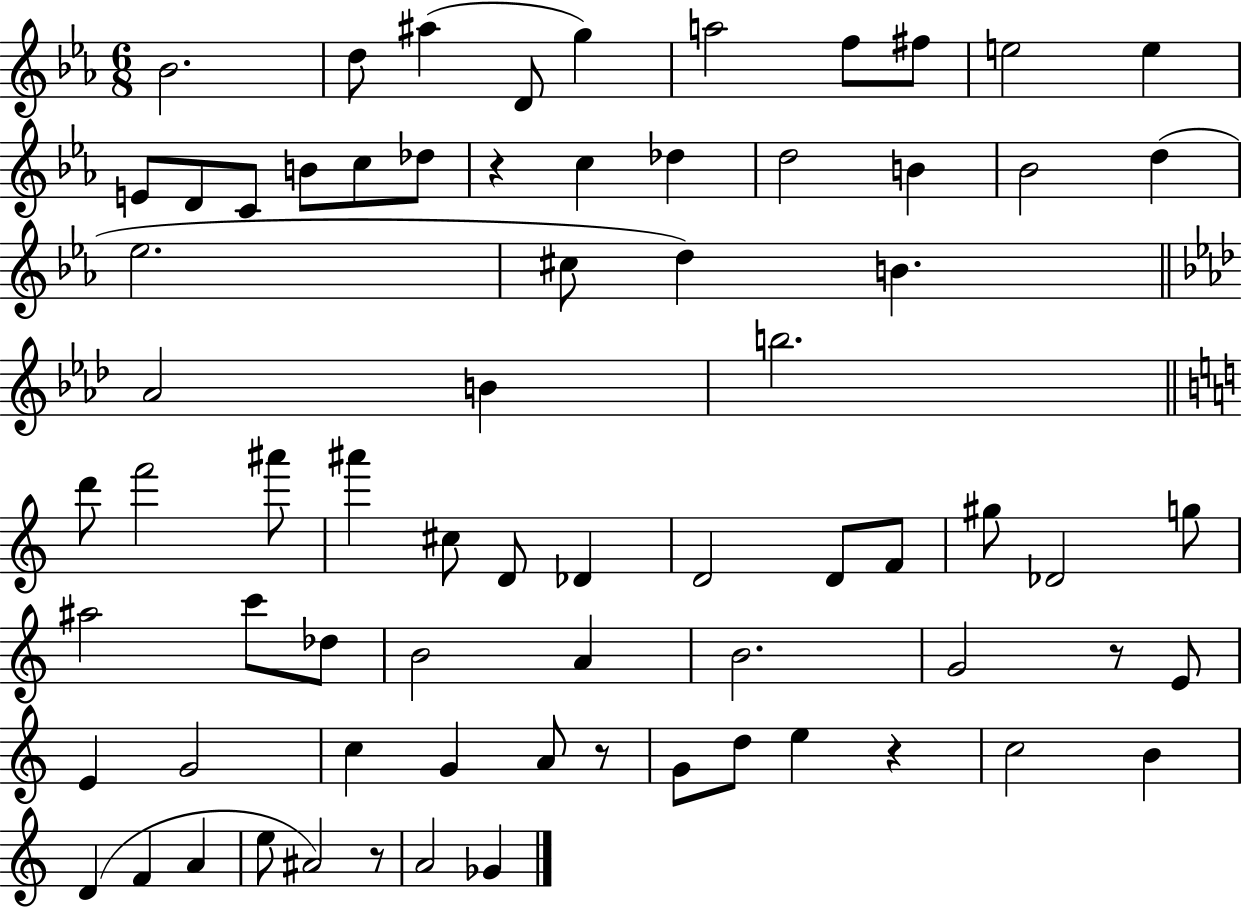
Bb4/h. D5/e A#5/q D4/e G5/q A5/h F5/e F#5/e E5/h E5/q E4/e D4/e C4/e B4/e C5/e Db5/e R/q C5/q Db5/q D5/h B4/q Bb4/h D5/q Eb5/h. C#5/e D5/q B4/q. Ab4/h B4/q B5/h. D6/e F6/h A#6/e A#6/q C#5/e D4/e Db4/q D4/h D4/e F4/e G#5/e Db4/h G5/e A#5/h C6/e Db5/e B4/h A4/q B4/h. G4/h R/e E4/e E4/q G4/h C5/q G4/q A4/e R/e G4/e D5/e E5/q R/q C5/h B4/q D4/q F4/q A4/q E5/e A#4/h R/e A4/h Gb4/q